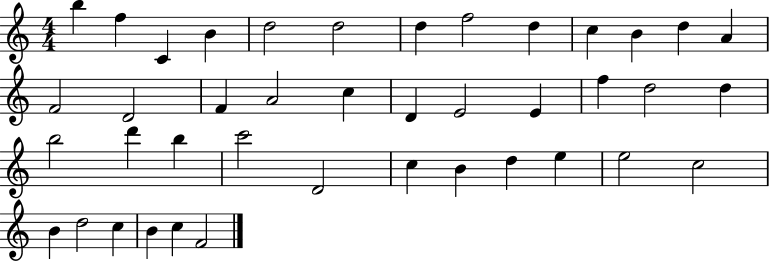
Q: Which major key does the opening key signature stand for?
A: C major